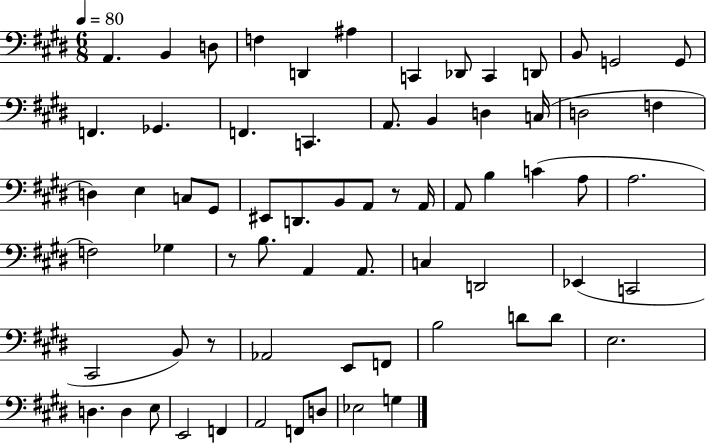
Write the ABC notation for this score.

X:1
T:
M:6/8
L:1/8
Q:1/4=80
K:E clef=bass
A,,3 B,,2 =D, | =F,2 =D,,2 ^A,2 | =C,,2 _D,, =C,,2 =D,, | B,, =G,,4 =G,, |
=F,,3 _G,,3 | =F,,3 =C,,3 | A,,3/2 B,,2 =D,2 (=C,/2 | =D,4 =F,2 |
=D,2) E,2 =C, G,, | ^E,, =D,,3/2 B,, A,, z A,,/2 | A,, B,2 (=C2 A, | A,6 |
=F,4) _G,2 | z B,3/2 A,,2 A,,3/2 | =C,2 =D,,4 | (_E,,2 =C,,4 |
C,,4 B,,) z | _A,,4 E,, =F,, | B,4 =D =D | E,6 |
=D,3 =D,2 E, | E,,4 =F,,2 | A,,4 =F,, =D, | _E,4 =G,2 |]